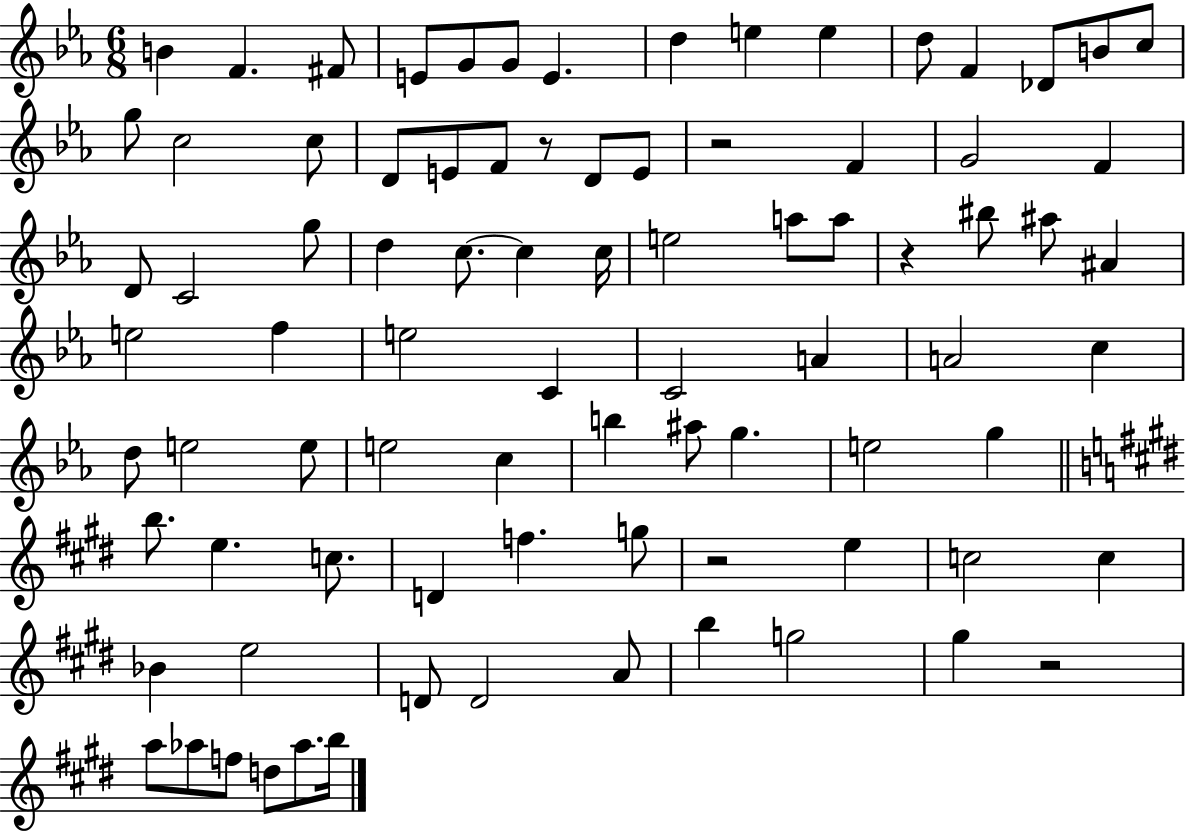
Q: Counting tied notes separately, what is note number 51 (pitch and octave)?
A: E5